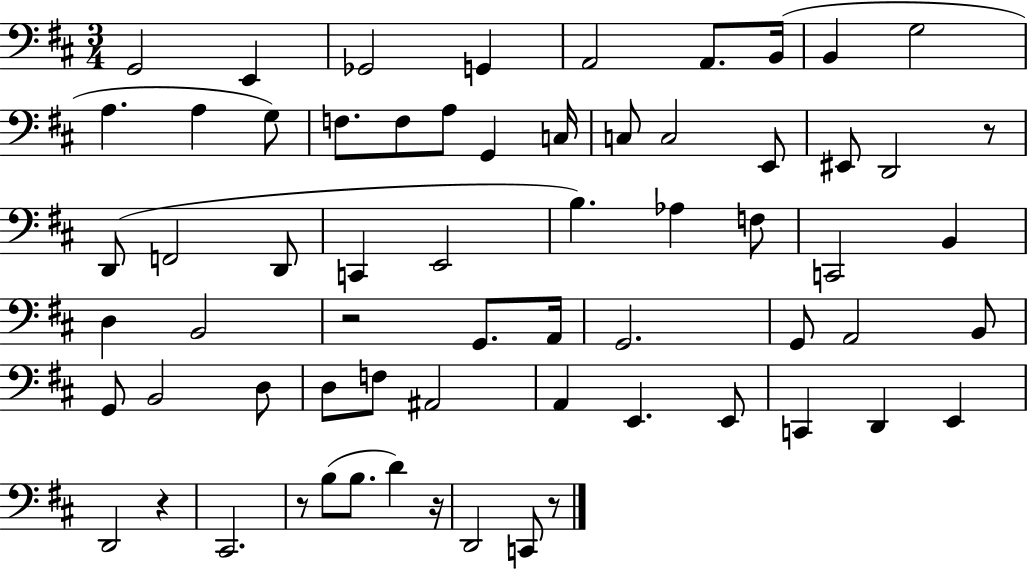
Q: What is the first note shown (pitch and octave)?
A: G2